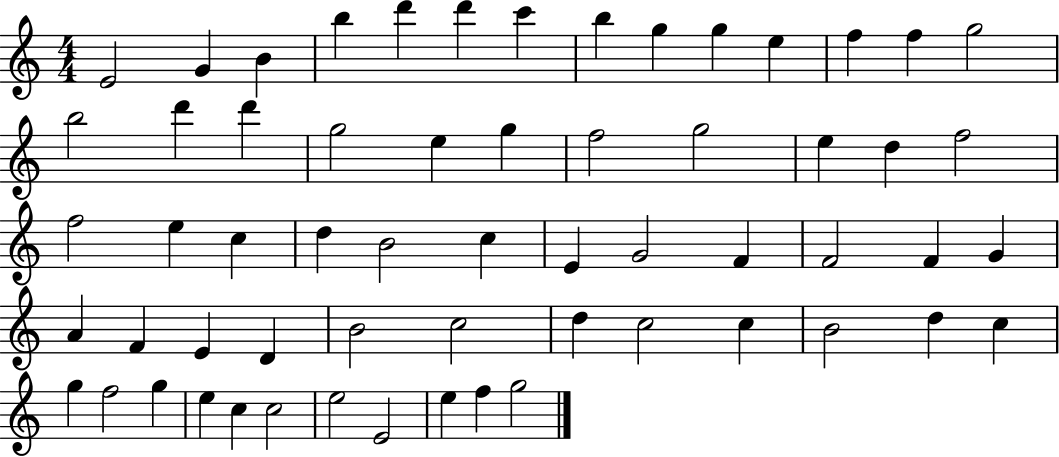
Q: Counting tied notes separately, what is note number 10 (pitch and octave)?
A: G5